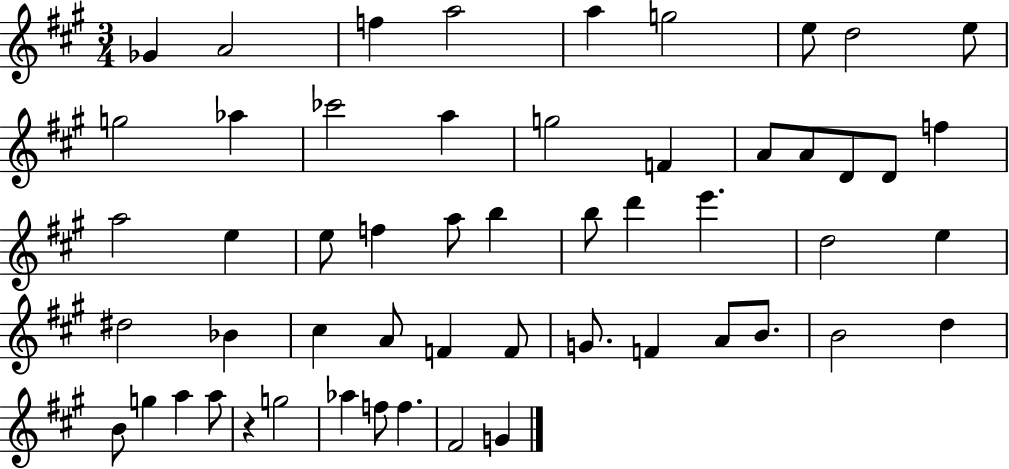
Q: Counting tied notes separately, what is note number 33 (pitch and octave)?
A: Bb4